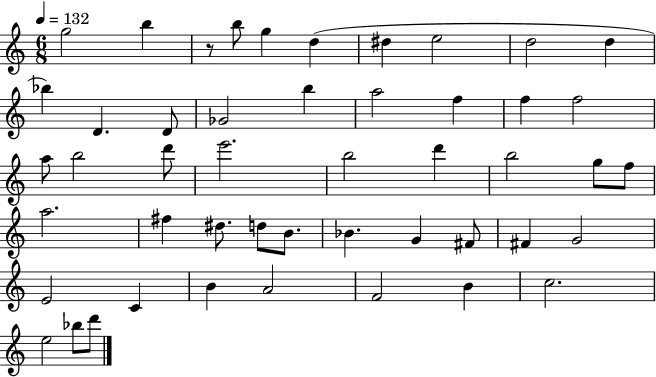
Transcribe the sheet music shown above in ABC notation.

X:1
T:
M:6/8
L:1/8
Q:1/4=132
K:C
g4 b2 | z b g2 (d2 | ^d2 e4 | d4 d2 |
_b2) D3 D | _G4 b2 | a4 f2 | f2 f4 |
a b4 d' | e'6 | b4 d'2 | b4 g f |
a6 | ^f2 ^d3/2 =d B3/2 | _B3 G2 ^F | ^F2 G4 |
E4 C2 | B2 A4 | F4 B2 | c6 |
e4 _b d' |]